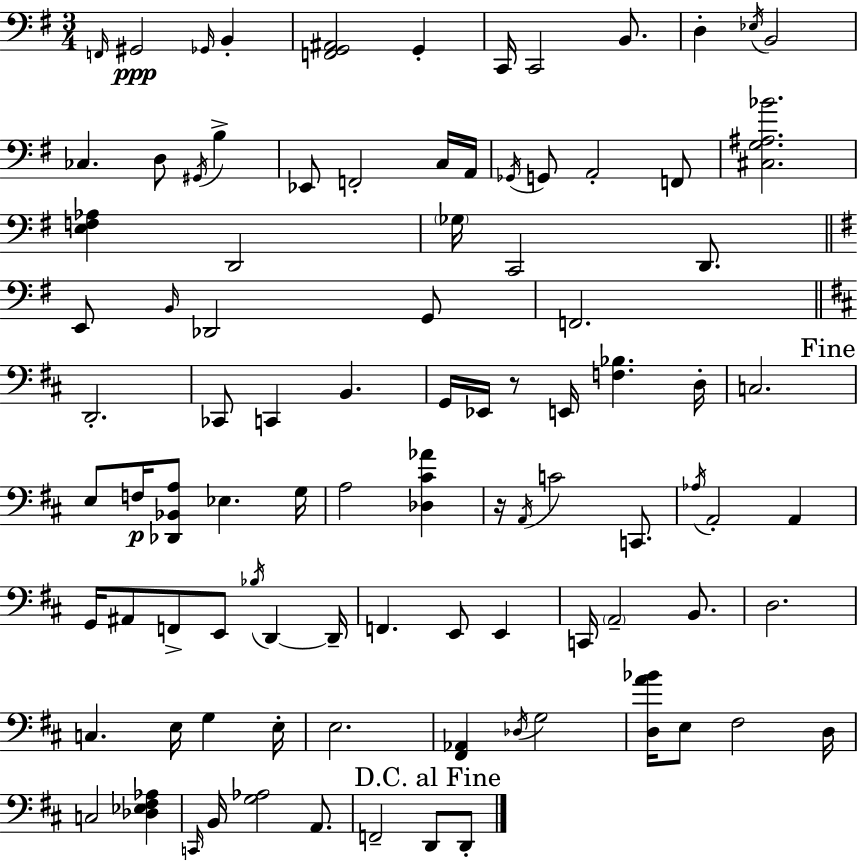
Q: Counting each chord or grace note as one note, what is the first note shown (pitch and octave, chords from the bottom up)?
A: F2